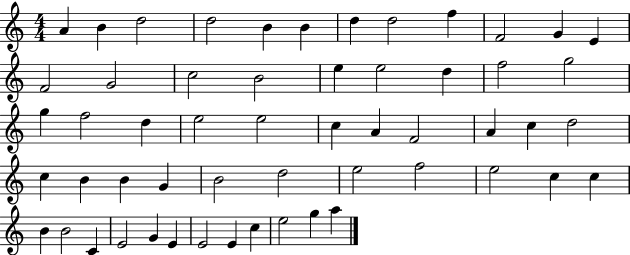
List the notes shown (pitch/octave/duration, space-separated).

A4/q B4/q D5/h D5/h B4/q B4/q D5/q D5/h F5/q F4/h G4/q E4/q F4/h G4/h C5/h B4/h E5/q E5/h D5/q F5/h G5/h G5/q F5/h D5/q E5/h E5/h C5/q A4/q F4/h A4/q C5/q D5/h C5/q B4/q B4/q G4/q B4/h D5/h E5/h F5/h E5/h C5/q C5/q B4/q B4/h C4/q E4/h G4/q E4/q E4/h E4/q C5/q E5/h G5/q A5/q